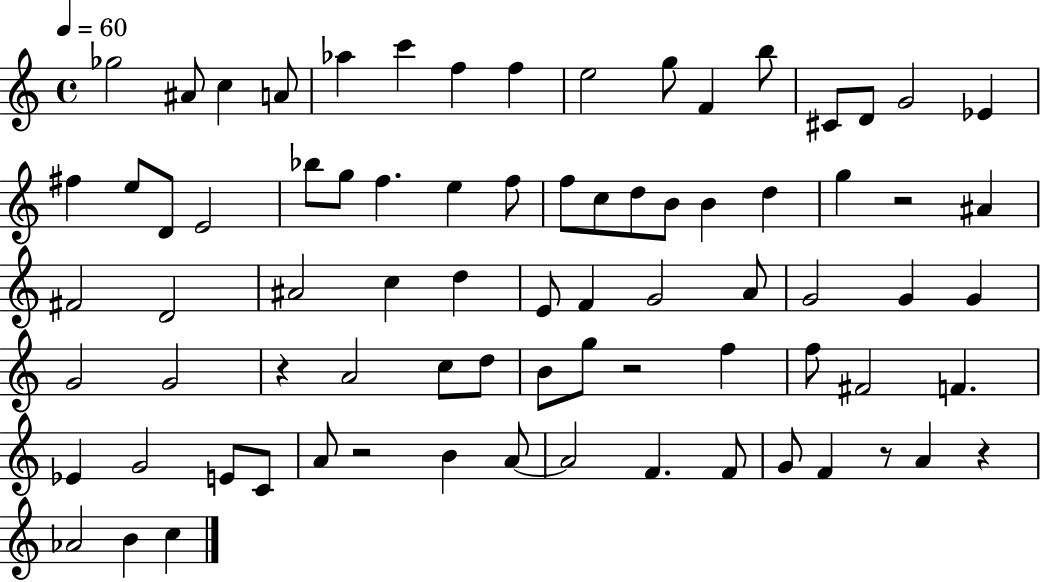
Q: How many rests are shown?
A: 6